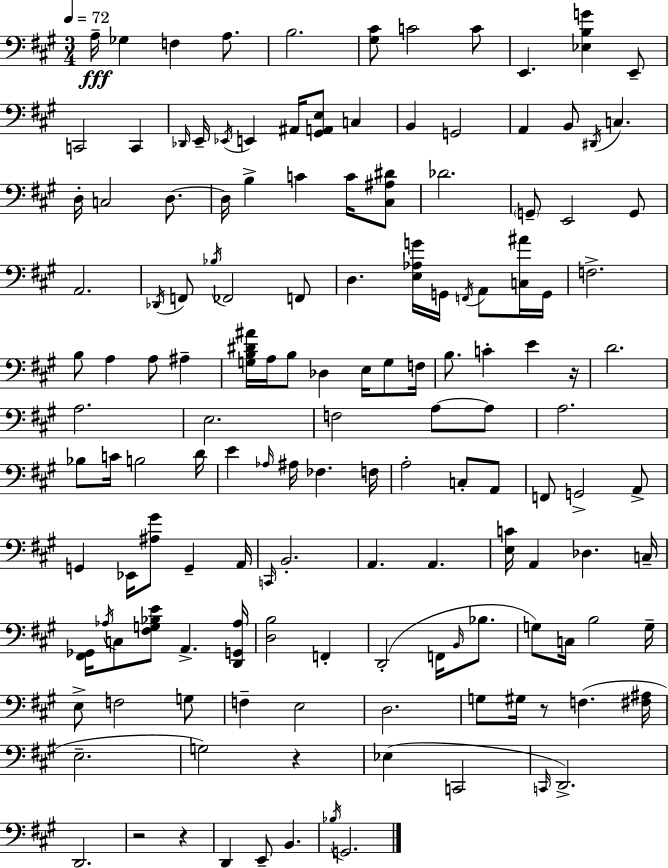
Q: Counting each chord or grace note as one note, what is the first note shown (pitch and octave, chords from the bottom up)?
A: A3